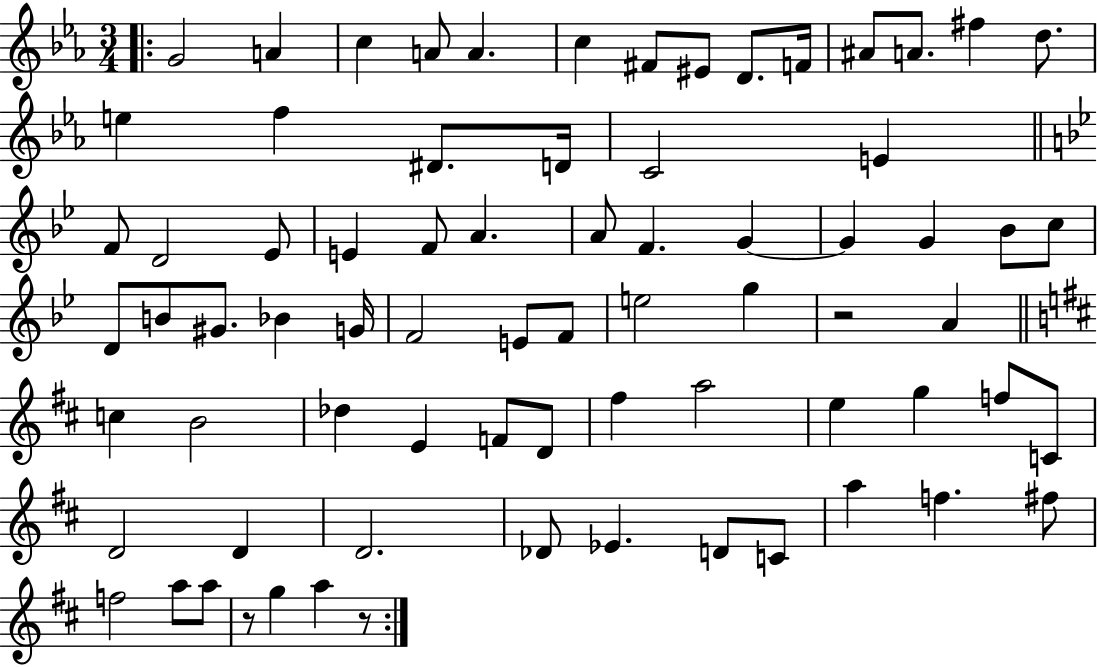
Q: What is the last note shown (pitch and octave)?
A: A5